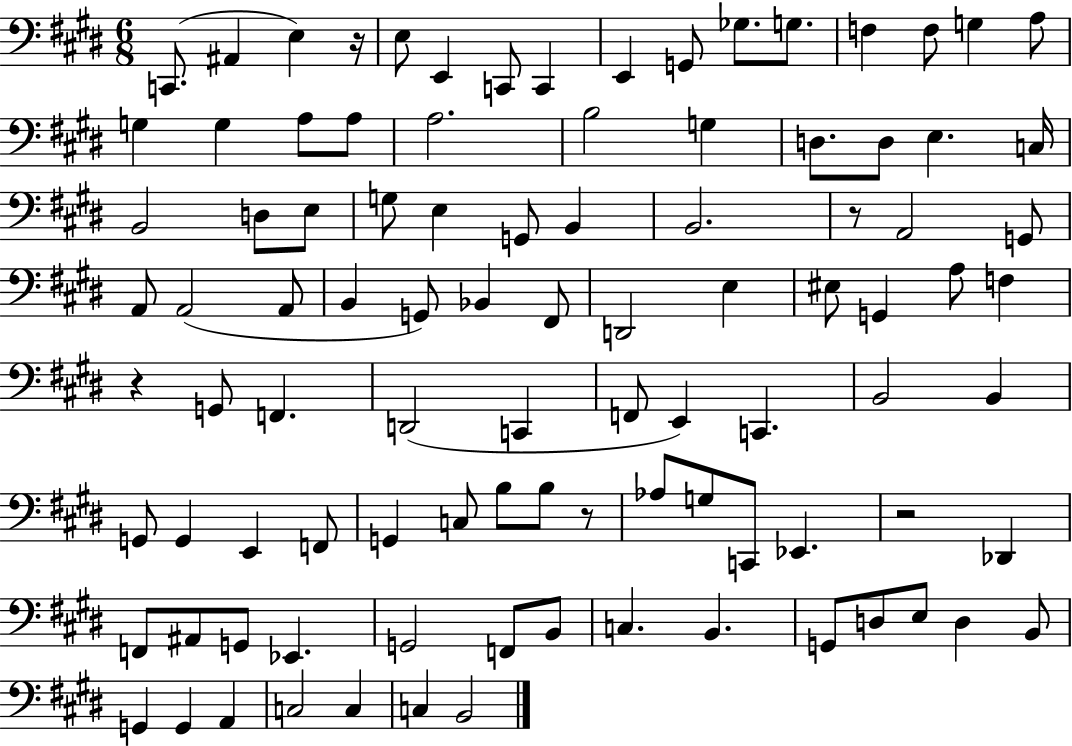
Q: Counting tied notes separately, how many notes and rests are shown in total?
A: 97